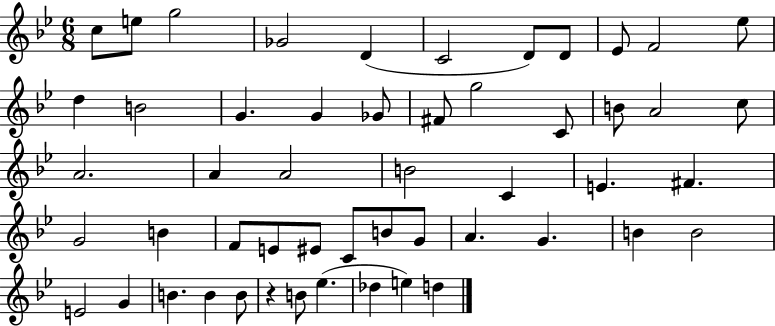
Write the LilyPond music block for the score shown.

{
  \clef treble
  \numericTimeSignature
  \time 6/8
  \key bes \major
  c''8 e''8 g''2 | ges'2 d'4( | c'2 d'8) d'8 | ees'8 f'2 ees''8 | \break d''4 b'2 | g'4. g'4 ges'8 | fis'8 g''2 c'8 | b'8 a'2 c''8 | \break a'2. | a'4 a'2 | b'2 c'4 | e'4. fis'4. | \break g'2 b'4 | f'8 e'8 eis'8 c'8 b'8 g'8 | a'4. g'4. | b'4 b'2 | \break e'2 g'4 | b'4. b'4 b'8 | r4 b'8 ees''4.( | des''4 e''4) d''4 | \break \bar "|."
}